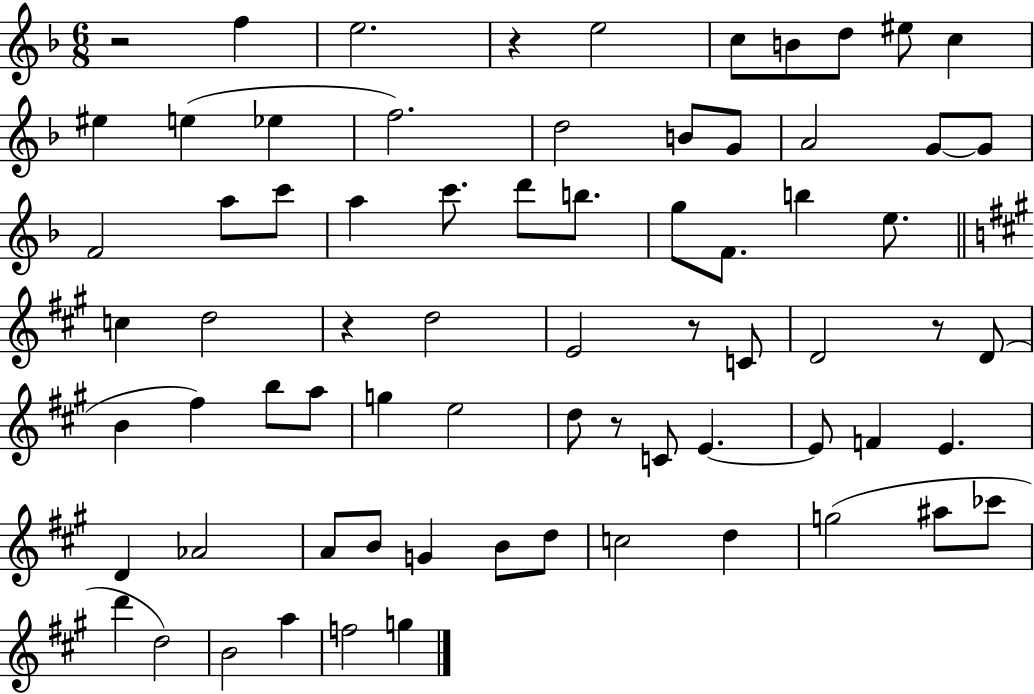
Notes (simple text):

R/h F5/q E5/h. R/q E5/h C5/e B4/e D5/e E#5/e C5/q E#5/q E5/q Eb5/q F5/h. D5/h B4/e G4/e A4/h G4/e G4/e F4/h A5/e C6/e A5/q C6/e. D6/e B5/e. G5/e F4/e. B5/q E5/e. C5/q D5/h R/q D5/h E4/h R/e C4/e D4/h R/e D4/e B4/q F#5/q B5/e A5/e G5/q E5/h D5/e R/e C4/e E4/q. E4/e F4/q E4/q. D4/q Ab4/h A4/e B4/e G4/q B4/e D5/e C5/h D5/q G5/h A#5/e Cb6/e D6/q D5/h B4/h A5/q F5/h G5/q